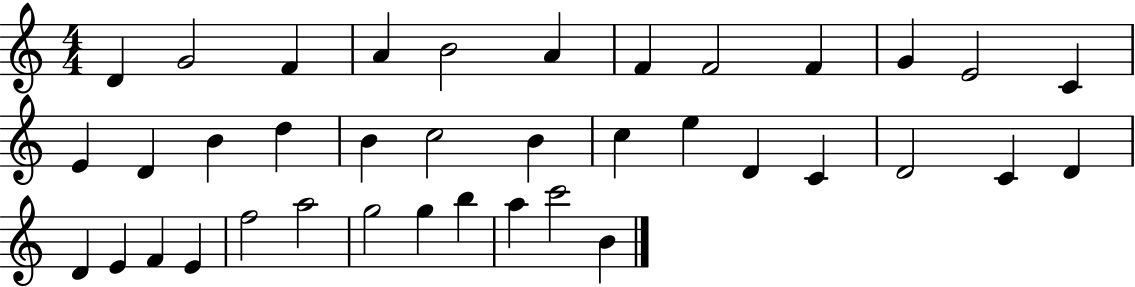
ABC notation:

X:1
T:
M:4/4
L:1/8
K:C
D2 G4 F2 | A2 B4 A2 | F2 F4 F2 | G2 E4 C2 |
E2 D2 B2 d2 | B2 c4 B2 | c2 e2 D2 C2 | D4 C2 D2 |
D2 E2 F2 E2 | f4 a4 | g4 g2 b2 | a2 c'4 B2 |]